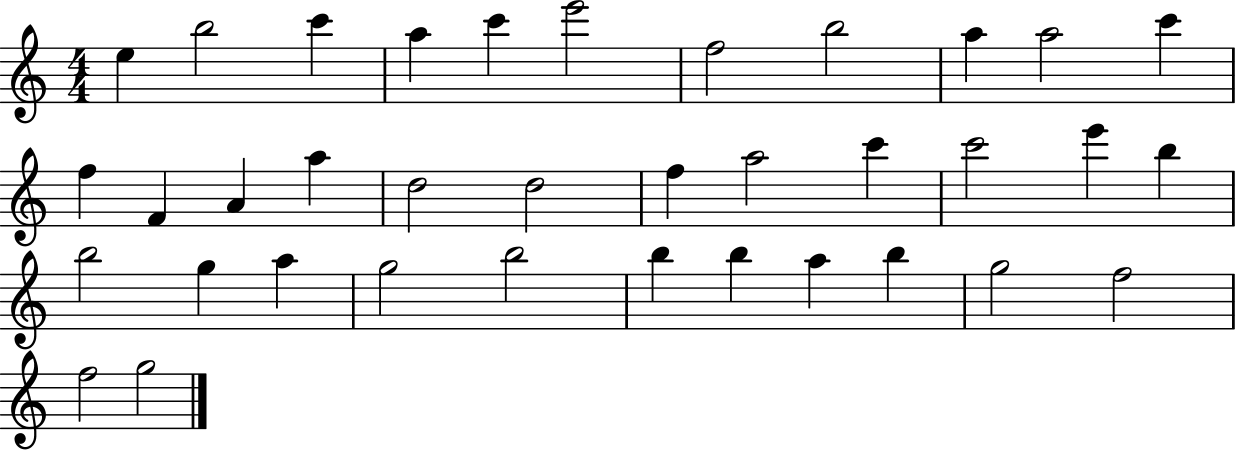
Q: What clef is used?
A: treble